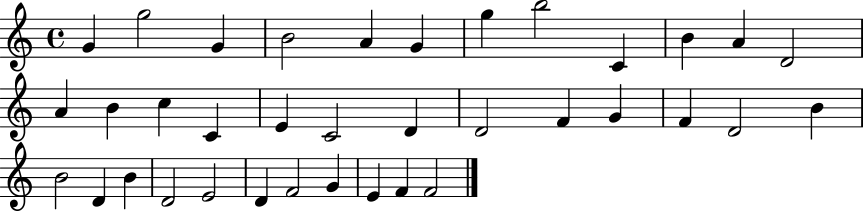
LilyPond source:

{
  \clef treble
  \time 4/4
  \defaultTimeSignature
  \key c \major
  g'4 g''2 g'4 | b'2 a'4 g'4 | g''4 b''2 c'4 | b'4 a'4 d'2 | \break a'4 b'4 c''4 c'4 | e'4 c'2 d'4 | d'2 f'4 g'4 | f'4 d'2 b'4 | \break b'2 d'4 b'4 | d'2 e'2 | d'4 f'2 g'4 | e'4 f'4 f'2 | \break \bar "|."
}